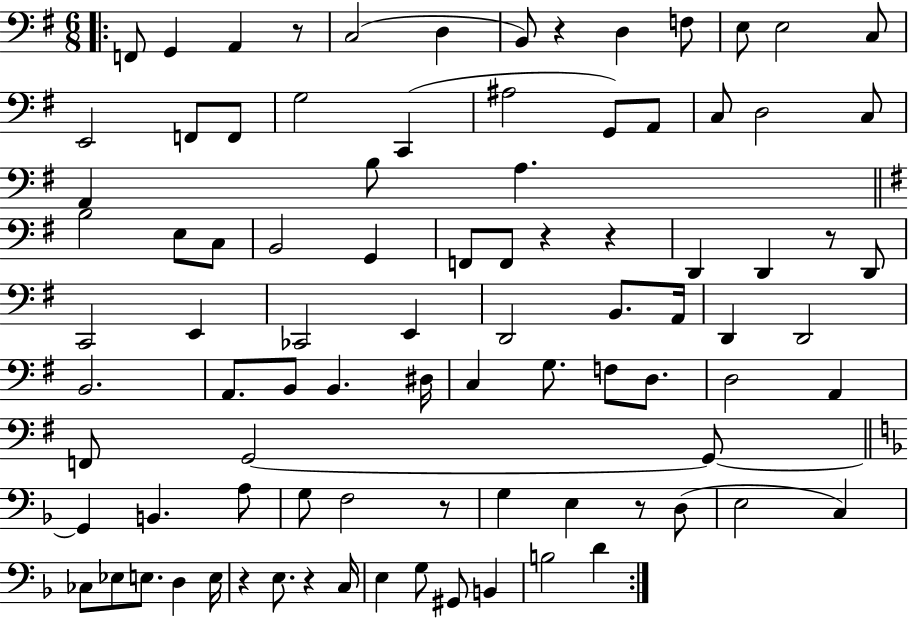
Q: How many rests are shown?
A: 9